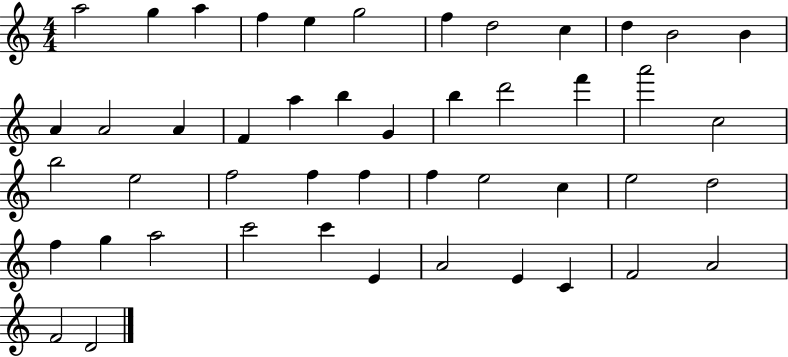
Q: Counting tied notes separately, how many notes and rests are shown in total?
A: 47